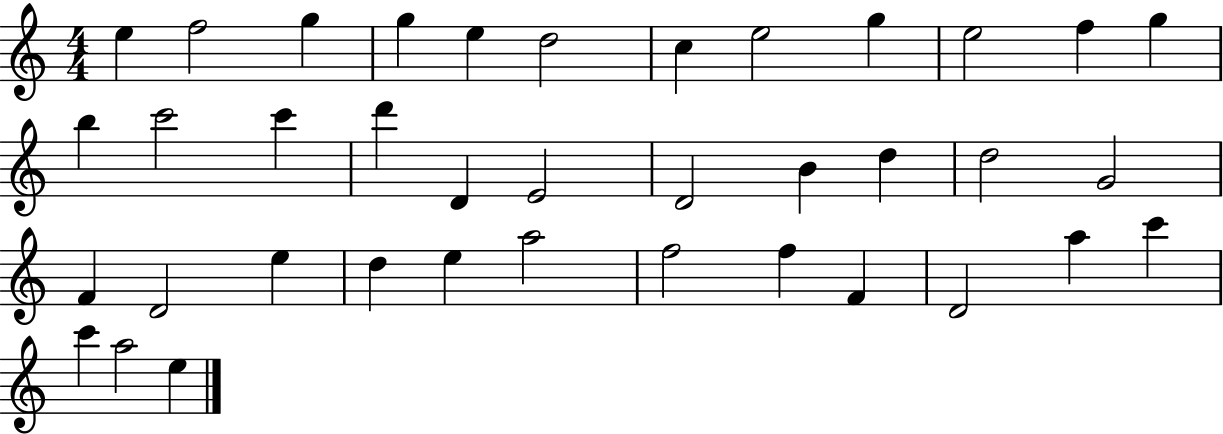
E5/q F5/h G5/q G5/q E5/q D5/h C5/q E5/h G5/q E5/h F5/q G5/q B5/q C6/h C6/q D6/q D4/q E4/h D4/h B4/q D5/q D5/h G4/h F4/q D4/h E5/q D5/q E5/q A5/h F5/h F5/q F4/q D4/h A5/q C6/q C6/q A5/h E5/q